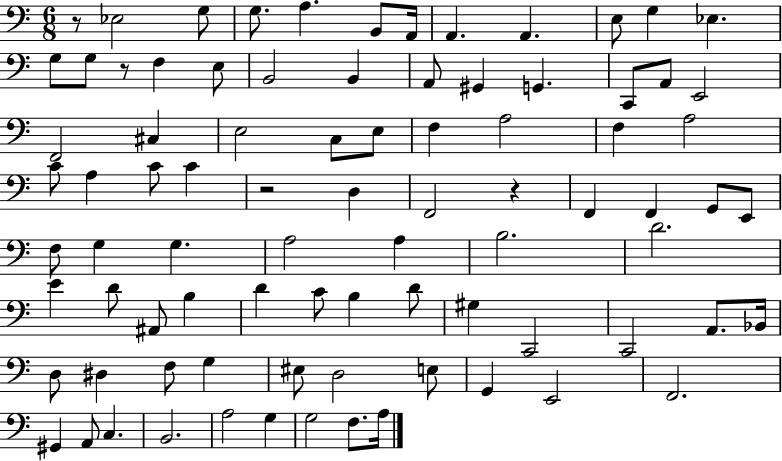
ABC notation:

X:1
T:
M:6/8
L:1/8
K:C clef=bass
z _E,4 G, | G,3/2 A,3 B,, A,,/2 | A,,3 A,,3 | E, G,2 _E,3 |
G, G, z F,2 E, | B,,4 B,,2 | A,, ^G,,2 =G,,3 | C,, A,, E,,4 |
F,,4 ^C,2 | E,4 C, E, | F,2 A,4 | F,2 A,4 |
C A,2 C C2 | z4 D,2 | F,,4 z2 | F,,2 F,,2 G,, E,, |
F, G,2 G,3 | A,4 A,2 | B,6 | D6 |
E2 D ^A,, B,2 | D2 C B,2 D | ^G,2 C,,4 | C,,4 A,,3/2 _B,,/2 |
D, ^D,2 F, G,2 | ^E, D,4 =E, | G,,2 E,,4 | F,,6 |
^G,,2 A,, C,3 | B,,6 | A,4 G,2 | G,4 F,3/2 A,/2 |]